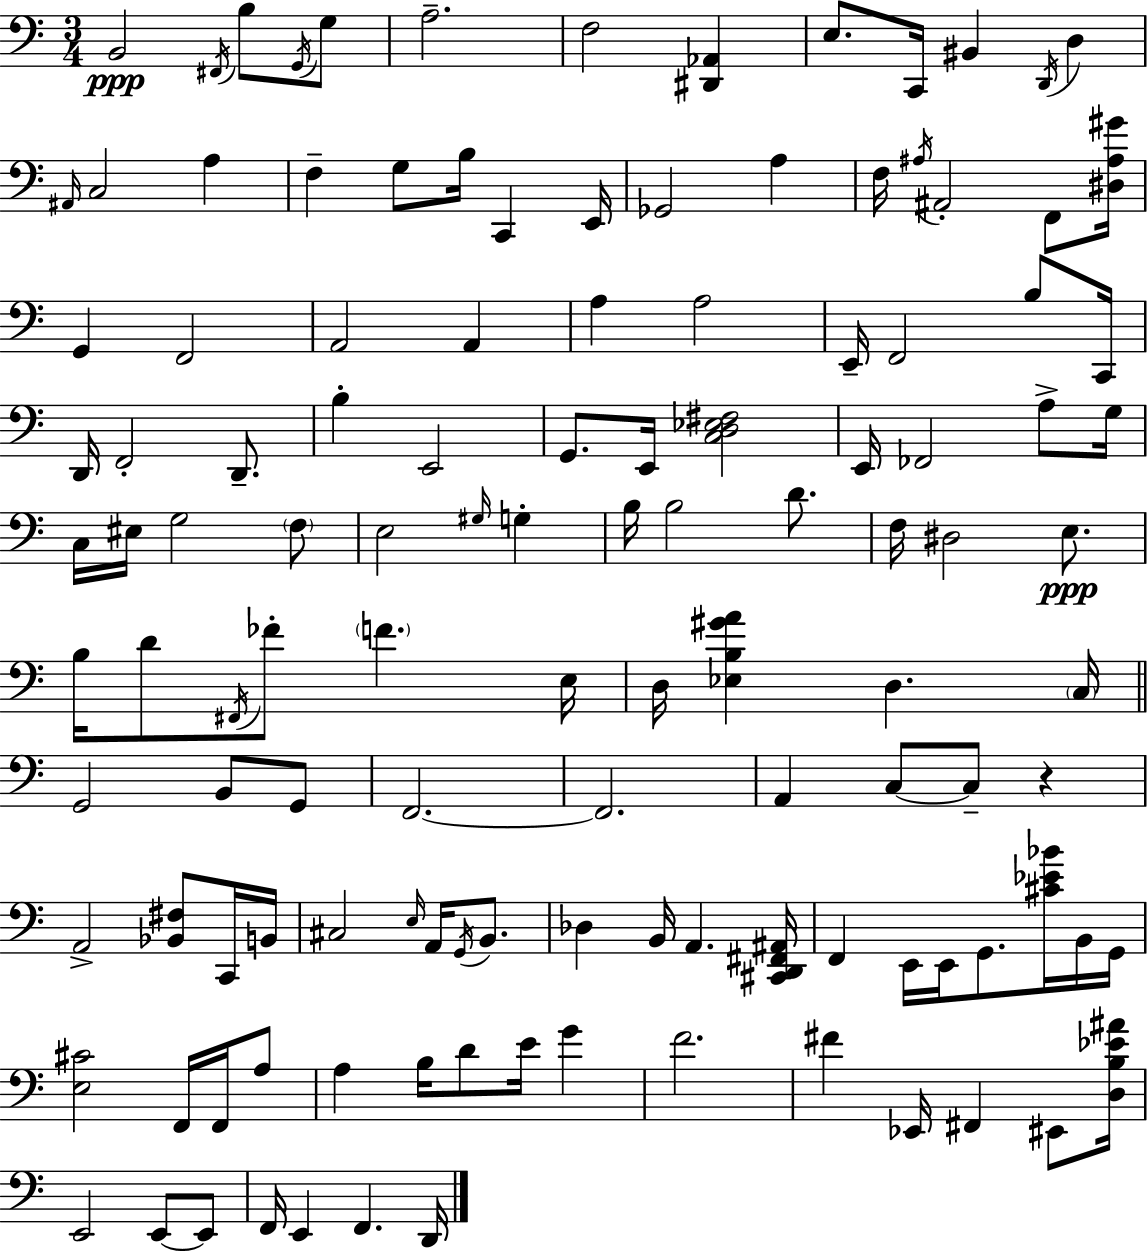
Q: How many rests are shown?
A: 1